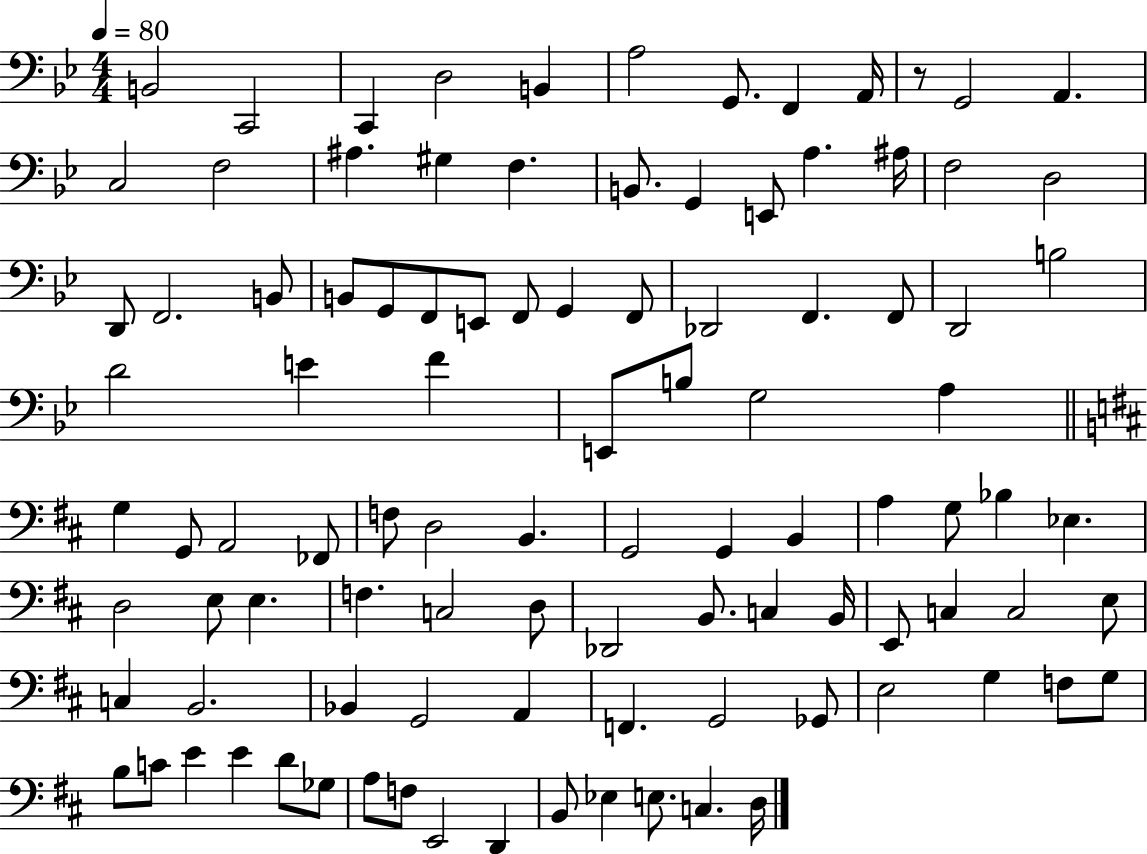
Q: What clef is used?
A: bass